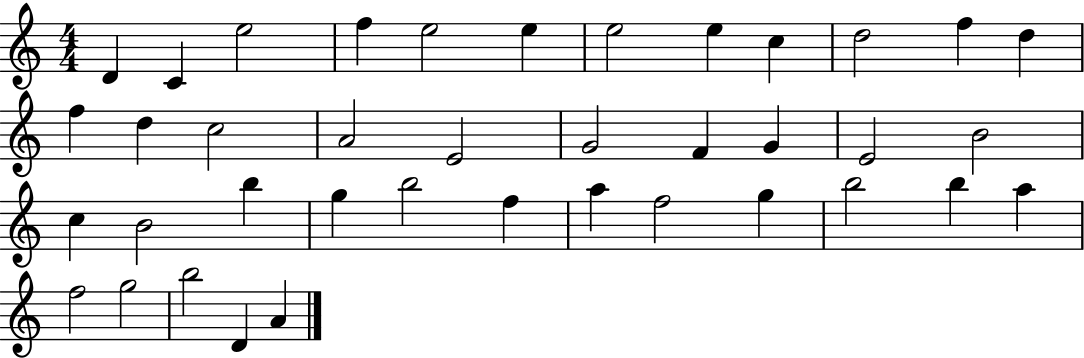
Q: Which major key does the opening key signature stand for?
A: C major